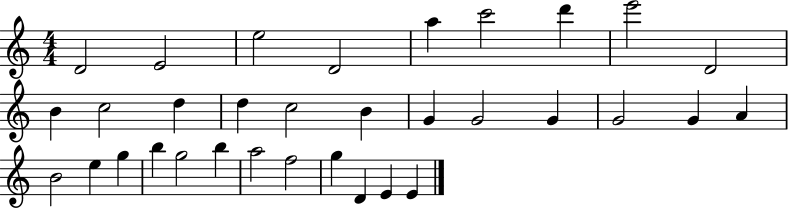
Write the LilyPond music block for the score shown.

{
  \clef treble
  \numericTimeSignature
  \time 4/4
  \key c \major
  d'2 e'2 | e''2 d'2 | a''4 c'''2 d'''4 | e'''2 d'2 | \break b'4 c''2 d''4 | d''4 c''2 b'4 | g'4 g'2 g'4 | g'2 g'4 a'4 | \break b'2 e''4 g''4 | b''4 g''2 b''4 | a''2 f''2 | g''4 d'4 e'4 e'4 | \break \bar "|."
}